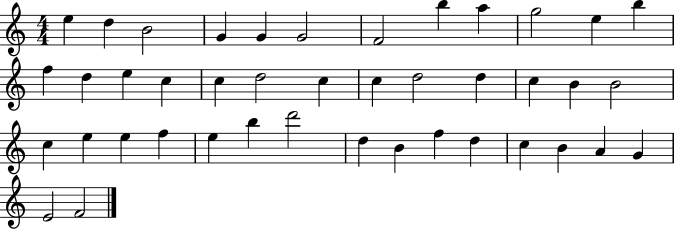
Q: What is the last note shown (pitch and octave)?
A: F4